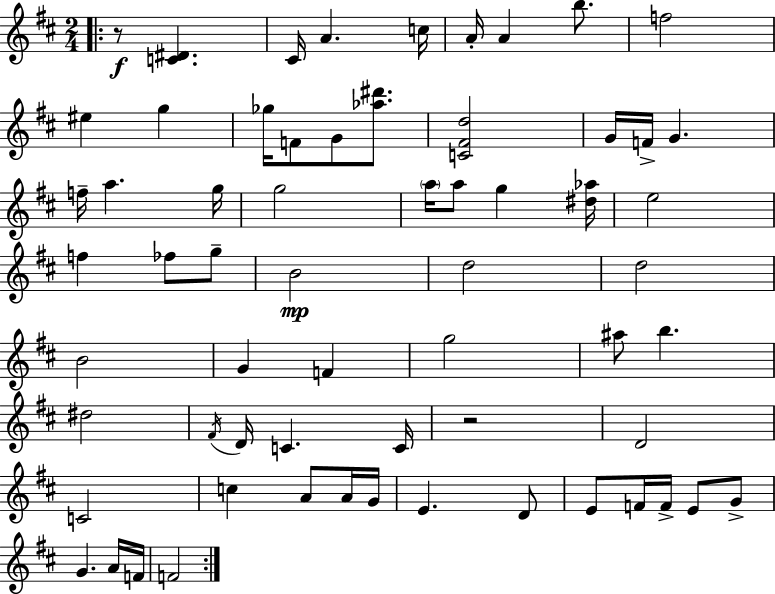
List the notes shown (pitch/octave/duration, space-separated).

R/e [C4,D#4]/q. C#4/s A4/q. C5/s A4/s A4/q B5/e. F5/h E#5/q G5/q Gb5/s F4/e G4/e [Ab5,D#6]/e. [C4,F#4,D5]/h G4/s F4/s G4/q. F5/s A5/q. G5/s G5/h A5/s A5/e G5/q [D#5,Ab5]/s E5/h F5/q Fb5/e G5/e B4/h D5/h D5/h B4/h G4/q F4/q G5/h A#5/e B5/q. D#5/h {F#4/s} D4/s C4/q. C4/s R/h D4/h C4/h C5/q A4/e A4/s G4/s E4/q. D4/e E4/e F4/s F4/s E4/e G4/e G4/q. A4/s F4/s F4/h